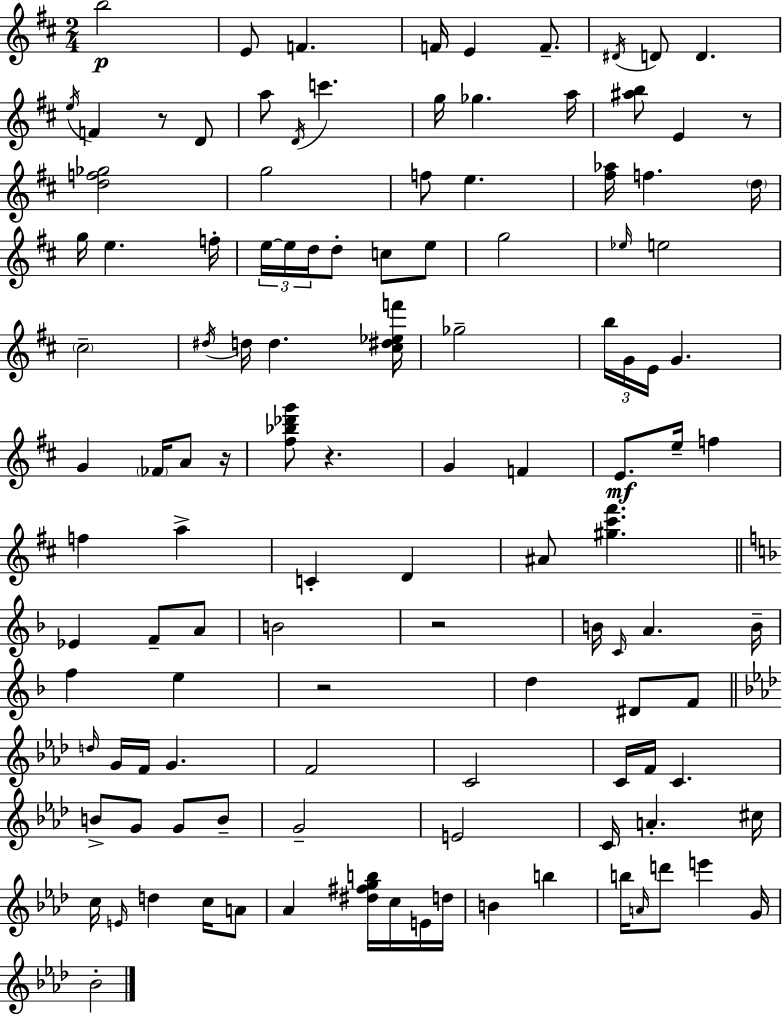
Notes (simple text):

B5/h E4/e F4/q. F4/s E4/q F4/e. {D#4/s} D4/e D4/q. {E5/s} F4/q R/e D4/e A5/e {D4/s} C6/q. G5/s Gb5/q. A5/s [A#5,B5]/e E4/q R/e [D5,F5,Gb5]/h G5/h F5/e E5/q. [F#5,Ab5]/s F5/q. D5/s G5/s E5/q. F5/s 3(E5/s E5/s D5/s) D5/e C5/e E5/e G5/h {Eb5/s} E5/h C#5/h {D#5/s} D5/s D5/q. [C#5,D#5,Eb5,F6]/s Gb5/h 3(B5/s G4/s E4/s) G4/q. G4/q Fb4/s A4/e R/s [F#5,Bb5,Db6,G6]/e R/q. G4/q F4/q E4/e. E5/s F5/q F5/q A5/q C4/q D4/q A#4/e [G#5,C#6,F#6]/q. Eb4/q F4/e A4/e B4/h R/h B4/s {C4/s} A4/q. B4/s F5/q E5/q R/h D5/q D#4/e F4/e {D5/s} G4/s F4/s G4/q. F4/h C4/h C4/s F4/s C4/q. B4/e G4/e G4/e B4/e G4/h E4/h C4/s A4/q. C#5/s C5/s {E4/s} D5/q C5/s A4/e Ab4/q [D#5,F#5,G5,B5]/s C5/s E4/s D5/s B4/q B5/q B5/s {A4/s} D6/e E6/q G4/s Bb4/h